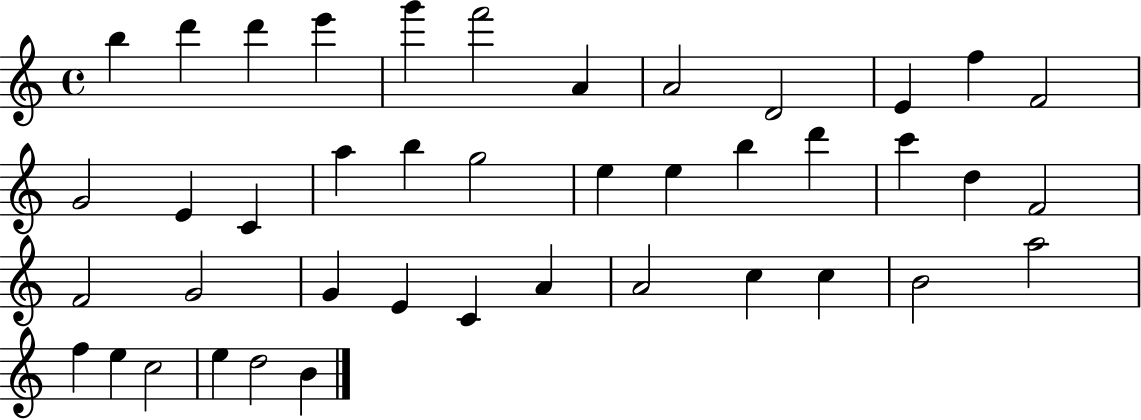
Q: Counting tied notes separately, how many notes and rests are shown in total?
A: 42